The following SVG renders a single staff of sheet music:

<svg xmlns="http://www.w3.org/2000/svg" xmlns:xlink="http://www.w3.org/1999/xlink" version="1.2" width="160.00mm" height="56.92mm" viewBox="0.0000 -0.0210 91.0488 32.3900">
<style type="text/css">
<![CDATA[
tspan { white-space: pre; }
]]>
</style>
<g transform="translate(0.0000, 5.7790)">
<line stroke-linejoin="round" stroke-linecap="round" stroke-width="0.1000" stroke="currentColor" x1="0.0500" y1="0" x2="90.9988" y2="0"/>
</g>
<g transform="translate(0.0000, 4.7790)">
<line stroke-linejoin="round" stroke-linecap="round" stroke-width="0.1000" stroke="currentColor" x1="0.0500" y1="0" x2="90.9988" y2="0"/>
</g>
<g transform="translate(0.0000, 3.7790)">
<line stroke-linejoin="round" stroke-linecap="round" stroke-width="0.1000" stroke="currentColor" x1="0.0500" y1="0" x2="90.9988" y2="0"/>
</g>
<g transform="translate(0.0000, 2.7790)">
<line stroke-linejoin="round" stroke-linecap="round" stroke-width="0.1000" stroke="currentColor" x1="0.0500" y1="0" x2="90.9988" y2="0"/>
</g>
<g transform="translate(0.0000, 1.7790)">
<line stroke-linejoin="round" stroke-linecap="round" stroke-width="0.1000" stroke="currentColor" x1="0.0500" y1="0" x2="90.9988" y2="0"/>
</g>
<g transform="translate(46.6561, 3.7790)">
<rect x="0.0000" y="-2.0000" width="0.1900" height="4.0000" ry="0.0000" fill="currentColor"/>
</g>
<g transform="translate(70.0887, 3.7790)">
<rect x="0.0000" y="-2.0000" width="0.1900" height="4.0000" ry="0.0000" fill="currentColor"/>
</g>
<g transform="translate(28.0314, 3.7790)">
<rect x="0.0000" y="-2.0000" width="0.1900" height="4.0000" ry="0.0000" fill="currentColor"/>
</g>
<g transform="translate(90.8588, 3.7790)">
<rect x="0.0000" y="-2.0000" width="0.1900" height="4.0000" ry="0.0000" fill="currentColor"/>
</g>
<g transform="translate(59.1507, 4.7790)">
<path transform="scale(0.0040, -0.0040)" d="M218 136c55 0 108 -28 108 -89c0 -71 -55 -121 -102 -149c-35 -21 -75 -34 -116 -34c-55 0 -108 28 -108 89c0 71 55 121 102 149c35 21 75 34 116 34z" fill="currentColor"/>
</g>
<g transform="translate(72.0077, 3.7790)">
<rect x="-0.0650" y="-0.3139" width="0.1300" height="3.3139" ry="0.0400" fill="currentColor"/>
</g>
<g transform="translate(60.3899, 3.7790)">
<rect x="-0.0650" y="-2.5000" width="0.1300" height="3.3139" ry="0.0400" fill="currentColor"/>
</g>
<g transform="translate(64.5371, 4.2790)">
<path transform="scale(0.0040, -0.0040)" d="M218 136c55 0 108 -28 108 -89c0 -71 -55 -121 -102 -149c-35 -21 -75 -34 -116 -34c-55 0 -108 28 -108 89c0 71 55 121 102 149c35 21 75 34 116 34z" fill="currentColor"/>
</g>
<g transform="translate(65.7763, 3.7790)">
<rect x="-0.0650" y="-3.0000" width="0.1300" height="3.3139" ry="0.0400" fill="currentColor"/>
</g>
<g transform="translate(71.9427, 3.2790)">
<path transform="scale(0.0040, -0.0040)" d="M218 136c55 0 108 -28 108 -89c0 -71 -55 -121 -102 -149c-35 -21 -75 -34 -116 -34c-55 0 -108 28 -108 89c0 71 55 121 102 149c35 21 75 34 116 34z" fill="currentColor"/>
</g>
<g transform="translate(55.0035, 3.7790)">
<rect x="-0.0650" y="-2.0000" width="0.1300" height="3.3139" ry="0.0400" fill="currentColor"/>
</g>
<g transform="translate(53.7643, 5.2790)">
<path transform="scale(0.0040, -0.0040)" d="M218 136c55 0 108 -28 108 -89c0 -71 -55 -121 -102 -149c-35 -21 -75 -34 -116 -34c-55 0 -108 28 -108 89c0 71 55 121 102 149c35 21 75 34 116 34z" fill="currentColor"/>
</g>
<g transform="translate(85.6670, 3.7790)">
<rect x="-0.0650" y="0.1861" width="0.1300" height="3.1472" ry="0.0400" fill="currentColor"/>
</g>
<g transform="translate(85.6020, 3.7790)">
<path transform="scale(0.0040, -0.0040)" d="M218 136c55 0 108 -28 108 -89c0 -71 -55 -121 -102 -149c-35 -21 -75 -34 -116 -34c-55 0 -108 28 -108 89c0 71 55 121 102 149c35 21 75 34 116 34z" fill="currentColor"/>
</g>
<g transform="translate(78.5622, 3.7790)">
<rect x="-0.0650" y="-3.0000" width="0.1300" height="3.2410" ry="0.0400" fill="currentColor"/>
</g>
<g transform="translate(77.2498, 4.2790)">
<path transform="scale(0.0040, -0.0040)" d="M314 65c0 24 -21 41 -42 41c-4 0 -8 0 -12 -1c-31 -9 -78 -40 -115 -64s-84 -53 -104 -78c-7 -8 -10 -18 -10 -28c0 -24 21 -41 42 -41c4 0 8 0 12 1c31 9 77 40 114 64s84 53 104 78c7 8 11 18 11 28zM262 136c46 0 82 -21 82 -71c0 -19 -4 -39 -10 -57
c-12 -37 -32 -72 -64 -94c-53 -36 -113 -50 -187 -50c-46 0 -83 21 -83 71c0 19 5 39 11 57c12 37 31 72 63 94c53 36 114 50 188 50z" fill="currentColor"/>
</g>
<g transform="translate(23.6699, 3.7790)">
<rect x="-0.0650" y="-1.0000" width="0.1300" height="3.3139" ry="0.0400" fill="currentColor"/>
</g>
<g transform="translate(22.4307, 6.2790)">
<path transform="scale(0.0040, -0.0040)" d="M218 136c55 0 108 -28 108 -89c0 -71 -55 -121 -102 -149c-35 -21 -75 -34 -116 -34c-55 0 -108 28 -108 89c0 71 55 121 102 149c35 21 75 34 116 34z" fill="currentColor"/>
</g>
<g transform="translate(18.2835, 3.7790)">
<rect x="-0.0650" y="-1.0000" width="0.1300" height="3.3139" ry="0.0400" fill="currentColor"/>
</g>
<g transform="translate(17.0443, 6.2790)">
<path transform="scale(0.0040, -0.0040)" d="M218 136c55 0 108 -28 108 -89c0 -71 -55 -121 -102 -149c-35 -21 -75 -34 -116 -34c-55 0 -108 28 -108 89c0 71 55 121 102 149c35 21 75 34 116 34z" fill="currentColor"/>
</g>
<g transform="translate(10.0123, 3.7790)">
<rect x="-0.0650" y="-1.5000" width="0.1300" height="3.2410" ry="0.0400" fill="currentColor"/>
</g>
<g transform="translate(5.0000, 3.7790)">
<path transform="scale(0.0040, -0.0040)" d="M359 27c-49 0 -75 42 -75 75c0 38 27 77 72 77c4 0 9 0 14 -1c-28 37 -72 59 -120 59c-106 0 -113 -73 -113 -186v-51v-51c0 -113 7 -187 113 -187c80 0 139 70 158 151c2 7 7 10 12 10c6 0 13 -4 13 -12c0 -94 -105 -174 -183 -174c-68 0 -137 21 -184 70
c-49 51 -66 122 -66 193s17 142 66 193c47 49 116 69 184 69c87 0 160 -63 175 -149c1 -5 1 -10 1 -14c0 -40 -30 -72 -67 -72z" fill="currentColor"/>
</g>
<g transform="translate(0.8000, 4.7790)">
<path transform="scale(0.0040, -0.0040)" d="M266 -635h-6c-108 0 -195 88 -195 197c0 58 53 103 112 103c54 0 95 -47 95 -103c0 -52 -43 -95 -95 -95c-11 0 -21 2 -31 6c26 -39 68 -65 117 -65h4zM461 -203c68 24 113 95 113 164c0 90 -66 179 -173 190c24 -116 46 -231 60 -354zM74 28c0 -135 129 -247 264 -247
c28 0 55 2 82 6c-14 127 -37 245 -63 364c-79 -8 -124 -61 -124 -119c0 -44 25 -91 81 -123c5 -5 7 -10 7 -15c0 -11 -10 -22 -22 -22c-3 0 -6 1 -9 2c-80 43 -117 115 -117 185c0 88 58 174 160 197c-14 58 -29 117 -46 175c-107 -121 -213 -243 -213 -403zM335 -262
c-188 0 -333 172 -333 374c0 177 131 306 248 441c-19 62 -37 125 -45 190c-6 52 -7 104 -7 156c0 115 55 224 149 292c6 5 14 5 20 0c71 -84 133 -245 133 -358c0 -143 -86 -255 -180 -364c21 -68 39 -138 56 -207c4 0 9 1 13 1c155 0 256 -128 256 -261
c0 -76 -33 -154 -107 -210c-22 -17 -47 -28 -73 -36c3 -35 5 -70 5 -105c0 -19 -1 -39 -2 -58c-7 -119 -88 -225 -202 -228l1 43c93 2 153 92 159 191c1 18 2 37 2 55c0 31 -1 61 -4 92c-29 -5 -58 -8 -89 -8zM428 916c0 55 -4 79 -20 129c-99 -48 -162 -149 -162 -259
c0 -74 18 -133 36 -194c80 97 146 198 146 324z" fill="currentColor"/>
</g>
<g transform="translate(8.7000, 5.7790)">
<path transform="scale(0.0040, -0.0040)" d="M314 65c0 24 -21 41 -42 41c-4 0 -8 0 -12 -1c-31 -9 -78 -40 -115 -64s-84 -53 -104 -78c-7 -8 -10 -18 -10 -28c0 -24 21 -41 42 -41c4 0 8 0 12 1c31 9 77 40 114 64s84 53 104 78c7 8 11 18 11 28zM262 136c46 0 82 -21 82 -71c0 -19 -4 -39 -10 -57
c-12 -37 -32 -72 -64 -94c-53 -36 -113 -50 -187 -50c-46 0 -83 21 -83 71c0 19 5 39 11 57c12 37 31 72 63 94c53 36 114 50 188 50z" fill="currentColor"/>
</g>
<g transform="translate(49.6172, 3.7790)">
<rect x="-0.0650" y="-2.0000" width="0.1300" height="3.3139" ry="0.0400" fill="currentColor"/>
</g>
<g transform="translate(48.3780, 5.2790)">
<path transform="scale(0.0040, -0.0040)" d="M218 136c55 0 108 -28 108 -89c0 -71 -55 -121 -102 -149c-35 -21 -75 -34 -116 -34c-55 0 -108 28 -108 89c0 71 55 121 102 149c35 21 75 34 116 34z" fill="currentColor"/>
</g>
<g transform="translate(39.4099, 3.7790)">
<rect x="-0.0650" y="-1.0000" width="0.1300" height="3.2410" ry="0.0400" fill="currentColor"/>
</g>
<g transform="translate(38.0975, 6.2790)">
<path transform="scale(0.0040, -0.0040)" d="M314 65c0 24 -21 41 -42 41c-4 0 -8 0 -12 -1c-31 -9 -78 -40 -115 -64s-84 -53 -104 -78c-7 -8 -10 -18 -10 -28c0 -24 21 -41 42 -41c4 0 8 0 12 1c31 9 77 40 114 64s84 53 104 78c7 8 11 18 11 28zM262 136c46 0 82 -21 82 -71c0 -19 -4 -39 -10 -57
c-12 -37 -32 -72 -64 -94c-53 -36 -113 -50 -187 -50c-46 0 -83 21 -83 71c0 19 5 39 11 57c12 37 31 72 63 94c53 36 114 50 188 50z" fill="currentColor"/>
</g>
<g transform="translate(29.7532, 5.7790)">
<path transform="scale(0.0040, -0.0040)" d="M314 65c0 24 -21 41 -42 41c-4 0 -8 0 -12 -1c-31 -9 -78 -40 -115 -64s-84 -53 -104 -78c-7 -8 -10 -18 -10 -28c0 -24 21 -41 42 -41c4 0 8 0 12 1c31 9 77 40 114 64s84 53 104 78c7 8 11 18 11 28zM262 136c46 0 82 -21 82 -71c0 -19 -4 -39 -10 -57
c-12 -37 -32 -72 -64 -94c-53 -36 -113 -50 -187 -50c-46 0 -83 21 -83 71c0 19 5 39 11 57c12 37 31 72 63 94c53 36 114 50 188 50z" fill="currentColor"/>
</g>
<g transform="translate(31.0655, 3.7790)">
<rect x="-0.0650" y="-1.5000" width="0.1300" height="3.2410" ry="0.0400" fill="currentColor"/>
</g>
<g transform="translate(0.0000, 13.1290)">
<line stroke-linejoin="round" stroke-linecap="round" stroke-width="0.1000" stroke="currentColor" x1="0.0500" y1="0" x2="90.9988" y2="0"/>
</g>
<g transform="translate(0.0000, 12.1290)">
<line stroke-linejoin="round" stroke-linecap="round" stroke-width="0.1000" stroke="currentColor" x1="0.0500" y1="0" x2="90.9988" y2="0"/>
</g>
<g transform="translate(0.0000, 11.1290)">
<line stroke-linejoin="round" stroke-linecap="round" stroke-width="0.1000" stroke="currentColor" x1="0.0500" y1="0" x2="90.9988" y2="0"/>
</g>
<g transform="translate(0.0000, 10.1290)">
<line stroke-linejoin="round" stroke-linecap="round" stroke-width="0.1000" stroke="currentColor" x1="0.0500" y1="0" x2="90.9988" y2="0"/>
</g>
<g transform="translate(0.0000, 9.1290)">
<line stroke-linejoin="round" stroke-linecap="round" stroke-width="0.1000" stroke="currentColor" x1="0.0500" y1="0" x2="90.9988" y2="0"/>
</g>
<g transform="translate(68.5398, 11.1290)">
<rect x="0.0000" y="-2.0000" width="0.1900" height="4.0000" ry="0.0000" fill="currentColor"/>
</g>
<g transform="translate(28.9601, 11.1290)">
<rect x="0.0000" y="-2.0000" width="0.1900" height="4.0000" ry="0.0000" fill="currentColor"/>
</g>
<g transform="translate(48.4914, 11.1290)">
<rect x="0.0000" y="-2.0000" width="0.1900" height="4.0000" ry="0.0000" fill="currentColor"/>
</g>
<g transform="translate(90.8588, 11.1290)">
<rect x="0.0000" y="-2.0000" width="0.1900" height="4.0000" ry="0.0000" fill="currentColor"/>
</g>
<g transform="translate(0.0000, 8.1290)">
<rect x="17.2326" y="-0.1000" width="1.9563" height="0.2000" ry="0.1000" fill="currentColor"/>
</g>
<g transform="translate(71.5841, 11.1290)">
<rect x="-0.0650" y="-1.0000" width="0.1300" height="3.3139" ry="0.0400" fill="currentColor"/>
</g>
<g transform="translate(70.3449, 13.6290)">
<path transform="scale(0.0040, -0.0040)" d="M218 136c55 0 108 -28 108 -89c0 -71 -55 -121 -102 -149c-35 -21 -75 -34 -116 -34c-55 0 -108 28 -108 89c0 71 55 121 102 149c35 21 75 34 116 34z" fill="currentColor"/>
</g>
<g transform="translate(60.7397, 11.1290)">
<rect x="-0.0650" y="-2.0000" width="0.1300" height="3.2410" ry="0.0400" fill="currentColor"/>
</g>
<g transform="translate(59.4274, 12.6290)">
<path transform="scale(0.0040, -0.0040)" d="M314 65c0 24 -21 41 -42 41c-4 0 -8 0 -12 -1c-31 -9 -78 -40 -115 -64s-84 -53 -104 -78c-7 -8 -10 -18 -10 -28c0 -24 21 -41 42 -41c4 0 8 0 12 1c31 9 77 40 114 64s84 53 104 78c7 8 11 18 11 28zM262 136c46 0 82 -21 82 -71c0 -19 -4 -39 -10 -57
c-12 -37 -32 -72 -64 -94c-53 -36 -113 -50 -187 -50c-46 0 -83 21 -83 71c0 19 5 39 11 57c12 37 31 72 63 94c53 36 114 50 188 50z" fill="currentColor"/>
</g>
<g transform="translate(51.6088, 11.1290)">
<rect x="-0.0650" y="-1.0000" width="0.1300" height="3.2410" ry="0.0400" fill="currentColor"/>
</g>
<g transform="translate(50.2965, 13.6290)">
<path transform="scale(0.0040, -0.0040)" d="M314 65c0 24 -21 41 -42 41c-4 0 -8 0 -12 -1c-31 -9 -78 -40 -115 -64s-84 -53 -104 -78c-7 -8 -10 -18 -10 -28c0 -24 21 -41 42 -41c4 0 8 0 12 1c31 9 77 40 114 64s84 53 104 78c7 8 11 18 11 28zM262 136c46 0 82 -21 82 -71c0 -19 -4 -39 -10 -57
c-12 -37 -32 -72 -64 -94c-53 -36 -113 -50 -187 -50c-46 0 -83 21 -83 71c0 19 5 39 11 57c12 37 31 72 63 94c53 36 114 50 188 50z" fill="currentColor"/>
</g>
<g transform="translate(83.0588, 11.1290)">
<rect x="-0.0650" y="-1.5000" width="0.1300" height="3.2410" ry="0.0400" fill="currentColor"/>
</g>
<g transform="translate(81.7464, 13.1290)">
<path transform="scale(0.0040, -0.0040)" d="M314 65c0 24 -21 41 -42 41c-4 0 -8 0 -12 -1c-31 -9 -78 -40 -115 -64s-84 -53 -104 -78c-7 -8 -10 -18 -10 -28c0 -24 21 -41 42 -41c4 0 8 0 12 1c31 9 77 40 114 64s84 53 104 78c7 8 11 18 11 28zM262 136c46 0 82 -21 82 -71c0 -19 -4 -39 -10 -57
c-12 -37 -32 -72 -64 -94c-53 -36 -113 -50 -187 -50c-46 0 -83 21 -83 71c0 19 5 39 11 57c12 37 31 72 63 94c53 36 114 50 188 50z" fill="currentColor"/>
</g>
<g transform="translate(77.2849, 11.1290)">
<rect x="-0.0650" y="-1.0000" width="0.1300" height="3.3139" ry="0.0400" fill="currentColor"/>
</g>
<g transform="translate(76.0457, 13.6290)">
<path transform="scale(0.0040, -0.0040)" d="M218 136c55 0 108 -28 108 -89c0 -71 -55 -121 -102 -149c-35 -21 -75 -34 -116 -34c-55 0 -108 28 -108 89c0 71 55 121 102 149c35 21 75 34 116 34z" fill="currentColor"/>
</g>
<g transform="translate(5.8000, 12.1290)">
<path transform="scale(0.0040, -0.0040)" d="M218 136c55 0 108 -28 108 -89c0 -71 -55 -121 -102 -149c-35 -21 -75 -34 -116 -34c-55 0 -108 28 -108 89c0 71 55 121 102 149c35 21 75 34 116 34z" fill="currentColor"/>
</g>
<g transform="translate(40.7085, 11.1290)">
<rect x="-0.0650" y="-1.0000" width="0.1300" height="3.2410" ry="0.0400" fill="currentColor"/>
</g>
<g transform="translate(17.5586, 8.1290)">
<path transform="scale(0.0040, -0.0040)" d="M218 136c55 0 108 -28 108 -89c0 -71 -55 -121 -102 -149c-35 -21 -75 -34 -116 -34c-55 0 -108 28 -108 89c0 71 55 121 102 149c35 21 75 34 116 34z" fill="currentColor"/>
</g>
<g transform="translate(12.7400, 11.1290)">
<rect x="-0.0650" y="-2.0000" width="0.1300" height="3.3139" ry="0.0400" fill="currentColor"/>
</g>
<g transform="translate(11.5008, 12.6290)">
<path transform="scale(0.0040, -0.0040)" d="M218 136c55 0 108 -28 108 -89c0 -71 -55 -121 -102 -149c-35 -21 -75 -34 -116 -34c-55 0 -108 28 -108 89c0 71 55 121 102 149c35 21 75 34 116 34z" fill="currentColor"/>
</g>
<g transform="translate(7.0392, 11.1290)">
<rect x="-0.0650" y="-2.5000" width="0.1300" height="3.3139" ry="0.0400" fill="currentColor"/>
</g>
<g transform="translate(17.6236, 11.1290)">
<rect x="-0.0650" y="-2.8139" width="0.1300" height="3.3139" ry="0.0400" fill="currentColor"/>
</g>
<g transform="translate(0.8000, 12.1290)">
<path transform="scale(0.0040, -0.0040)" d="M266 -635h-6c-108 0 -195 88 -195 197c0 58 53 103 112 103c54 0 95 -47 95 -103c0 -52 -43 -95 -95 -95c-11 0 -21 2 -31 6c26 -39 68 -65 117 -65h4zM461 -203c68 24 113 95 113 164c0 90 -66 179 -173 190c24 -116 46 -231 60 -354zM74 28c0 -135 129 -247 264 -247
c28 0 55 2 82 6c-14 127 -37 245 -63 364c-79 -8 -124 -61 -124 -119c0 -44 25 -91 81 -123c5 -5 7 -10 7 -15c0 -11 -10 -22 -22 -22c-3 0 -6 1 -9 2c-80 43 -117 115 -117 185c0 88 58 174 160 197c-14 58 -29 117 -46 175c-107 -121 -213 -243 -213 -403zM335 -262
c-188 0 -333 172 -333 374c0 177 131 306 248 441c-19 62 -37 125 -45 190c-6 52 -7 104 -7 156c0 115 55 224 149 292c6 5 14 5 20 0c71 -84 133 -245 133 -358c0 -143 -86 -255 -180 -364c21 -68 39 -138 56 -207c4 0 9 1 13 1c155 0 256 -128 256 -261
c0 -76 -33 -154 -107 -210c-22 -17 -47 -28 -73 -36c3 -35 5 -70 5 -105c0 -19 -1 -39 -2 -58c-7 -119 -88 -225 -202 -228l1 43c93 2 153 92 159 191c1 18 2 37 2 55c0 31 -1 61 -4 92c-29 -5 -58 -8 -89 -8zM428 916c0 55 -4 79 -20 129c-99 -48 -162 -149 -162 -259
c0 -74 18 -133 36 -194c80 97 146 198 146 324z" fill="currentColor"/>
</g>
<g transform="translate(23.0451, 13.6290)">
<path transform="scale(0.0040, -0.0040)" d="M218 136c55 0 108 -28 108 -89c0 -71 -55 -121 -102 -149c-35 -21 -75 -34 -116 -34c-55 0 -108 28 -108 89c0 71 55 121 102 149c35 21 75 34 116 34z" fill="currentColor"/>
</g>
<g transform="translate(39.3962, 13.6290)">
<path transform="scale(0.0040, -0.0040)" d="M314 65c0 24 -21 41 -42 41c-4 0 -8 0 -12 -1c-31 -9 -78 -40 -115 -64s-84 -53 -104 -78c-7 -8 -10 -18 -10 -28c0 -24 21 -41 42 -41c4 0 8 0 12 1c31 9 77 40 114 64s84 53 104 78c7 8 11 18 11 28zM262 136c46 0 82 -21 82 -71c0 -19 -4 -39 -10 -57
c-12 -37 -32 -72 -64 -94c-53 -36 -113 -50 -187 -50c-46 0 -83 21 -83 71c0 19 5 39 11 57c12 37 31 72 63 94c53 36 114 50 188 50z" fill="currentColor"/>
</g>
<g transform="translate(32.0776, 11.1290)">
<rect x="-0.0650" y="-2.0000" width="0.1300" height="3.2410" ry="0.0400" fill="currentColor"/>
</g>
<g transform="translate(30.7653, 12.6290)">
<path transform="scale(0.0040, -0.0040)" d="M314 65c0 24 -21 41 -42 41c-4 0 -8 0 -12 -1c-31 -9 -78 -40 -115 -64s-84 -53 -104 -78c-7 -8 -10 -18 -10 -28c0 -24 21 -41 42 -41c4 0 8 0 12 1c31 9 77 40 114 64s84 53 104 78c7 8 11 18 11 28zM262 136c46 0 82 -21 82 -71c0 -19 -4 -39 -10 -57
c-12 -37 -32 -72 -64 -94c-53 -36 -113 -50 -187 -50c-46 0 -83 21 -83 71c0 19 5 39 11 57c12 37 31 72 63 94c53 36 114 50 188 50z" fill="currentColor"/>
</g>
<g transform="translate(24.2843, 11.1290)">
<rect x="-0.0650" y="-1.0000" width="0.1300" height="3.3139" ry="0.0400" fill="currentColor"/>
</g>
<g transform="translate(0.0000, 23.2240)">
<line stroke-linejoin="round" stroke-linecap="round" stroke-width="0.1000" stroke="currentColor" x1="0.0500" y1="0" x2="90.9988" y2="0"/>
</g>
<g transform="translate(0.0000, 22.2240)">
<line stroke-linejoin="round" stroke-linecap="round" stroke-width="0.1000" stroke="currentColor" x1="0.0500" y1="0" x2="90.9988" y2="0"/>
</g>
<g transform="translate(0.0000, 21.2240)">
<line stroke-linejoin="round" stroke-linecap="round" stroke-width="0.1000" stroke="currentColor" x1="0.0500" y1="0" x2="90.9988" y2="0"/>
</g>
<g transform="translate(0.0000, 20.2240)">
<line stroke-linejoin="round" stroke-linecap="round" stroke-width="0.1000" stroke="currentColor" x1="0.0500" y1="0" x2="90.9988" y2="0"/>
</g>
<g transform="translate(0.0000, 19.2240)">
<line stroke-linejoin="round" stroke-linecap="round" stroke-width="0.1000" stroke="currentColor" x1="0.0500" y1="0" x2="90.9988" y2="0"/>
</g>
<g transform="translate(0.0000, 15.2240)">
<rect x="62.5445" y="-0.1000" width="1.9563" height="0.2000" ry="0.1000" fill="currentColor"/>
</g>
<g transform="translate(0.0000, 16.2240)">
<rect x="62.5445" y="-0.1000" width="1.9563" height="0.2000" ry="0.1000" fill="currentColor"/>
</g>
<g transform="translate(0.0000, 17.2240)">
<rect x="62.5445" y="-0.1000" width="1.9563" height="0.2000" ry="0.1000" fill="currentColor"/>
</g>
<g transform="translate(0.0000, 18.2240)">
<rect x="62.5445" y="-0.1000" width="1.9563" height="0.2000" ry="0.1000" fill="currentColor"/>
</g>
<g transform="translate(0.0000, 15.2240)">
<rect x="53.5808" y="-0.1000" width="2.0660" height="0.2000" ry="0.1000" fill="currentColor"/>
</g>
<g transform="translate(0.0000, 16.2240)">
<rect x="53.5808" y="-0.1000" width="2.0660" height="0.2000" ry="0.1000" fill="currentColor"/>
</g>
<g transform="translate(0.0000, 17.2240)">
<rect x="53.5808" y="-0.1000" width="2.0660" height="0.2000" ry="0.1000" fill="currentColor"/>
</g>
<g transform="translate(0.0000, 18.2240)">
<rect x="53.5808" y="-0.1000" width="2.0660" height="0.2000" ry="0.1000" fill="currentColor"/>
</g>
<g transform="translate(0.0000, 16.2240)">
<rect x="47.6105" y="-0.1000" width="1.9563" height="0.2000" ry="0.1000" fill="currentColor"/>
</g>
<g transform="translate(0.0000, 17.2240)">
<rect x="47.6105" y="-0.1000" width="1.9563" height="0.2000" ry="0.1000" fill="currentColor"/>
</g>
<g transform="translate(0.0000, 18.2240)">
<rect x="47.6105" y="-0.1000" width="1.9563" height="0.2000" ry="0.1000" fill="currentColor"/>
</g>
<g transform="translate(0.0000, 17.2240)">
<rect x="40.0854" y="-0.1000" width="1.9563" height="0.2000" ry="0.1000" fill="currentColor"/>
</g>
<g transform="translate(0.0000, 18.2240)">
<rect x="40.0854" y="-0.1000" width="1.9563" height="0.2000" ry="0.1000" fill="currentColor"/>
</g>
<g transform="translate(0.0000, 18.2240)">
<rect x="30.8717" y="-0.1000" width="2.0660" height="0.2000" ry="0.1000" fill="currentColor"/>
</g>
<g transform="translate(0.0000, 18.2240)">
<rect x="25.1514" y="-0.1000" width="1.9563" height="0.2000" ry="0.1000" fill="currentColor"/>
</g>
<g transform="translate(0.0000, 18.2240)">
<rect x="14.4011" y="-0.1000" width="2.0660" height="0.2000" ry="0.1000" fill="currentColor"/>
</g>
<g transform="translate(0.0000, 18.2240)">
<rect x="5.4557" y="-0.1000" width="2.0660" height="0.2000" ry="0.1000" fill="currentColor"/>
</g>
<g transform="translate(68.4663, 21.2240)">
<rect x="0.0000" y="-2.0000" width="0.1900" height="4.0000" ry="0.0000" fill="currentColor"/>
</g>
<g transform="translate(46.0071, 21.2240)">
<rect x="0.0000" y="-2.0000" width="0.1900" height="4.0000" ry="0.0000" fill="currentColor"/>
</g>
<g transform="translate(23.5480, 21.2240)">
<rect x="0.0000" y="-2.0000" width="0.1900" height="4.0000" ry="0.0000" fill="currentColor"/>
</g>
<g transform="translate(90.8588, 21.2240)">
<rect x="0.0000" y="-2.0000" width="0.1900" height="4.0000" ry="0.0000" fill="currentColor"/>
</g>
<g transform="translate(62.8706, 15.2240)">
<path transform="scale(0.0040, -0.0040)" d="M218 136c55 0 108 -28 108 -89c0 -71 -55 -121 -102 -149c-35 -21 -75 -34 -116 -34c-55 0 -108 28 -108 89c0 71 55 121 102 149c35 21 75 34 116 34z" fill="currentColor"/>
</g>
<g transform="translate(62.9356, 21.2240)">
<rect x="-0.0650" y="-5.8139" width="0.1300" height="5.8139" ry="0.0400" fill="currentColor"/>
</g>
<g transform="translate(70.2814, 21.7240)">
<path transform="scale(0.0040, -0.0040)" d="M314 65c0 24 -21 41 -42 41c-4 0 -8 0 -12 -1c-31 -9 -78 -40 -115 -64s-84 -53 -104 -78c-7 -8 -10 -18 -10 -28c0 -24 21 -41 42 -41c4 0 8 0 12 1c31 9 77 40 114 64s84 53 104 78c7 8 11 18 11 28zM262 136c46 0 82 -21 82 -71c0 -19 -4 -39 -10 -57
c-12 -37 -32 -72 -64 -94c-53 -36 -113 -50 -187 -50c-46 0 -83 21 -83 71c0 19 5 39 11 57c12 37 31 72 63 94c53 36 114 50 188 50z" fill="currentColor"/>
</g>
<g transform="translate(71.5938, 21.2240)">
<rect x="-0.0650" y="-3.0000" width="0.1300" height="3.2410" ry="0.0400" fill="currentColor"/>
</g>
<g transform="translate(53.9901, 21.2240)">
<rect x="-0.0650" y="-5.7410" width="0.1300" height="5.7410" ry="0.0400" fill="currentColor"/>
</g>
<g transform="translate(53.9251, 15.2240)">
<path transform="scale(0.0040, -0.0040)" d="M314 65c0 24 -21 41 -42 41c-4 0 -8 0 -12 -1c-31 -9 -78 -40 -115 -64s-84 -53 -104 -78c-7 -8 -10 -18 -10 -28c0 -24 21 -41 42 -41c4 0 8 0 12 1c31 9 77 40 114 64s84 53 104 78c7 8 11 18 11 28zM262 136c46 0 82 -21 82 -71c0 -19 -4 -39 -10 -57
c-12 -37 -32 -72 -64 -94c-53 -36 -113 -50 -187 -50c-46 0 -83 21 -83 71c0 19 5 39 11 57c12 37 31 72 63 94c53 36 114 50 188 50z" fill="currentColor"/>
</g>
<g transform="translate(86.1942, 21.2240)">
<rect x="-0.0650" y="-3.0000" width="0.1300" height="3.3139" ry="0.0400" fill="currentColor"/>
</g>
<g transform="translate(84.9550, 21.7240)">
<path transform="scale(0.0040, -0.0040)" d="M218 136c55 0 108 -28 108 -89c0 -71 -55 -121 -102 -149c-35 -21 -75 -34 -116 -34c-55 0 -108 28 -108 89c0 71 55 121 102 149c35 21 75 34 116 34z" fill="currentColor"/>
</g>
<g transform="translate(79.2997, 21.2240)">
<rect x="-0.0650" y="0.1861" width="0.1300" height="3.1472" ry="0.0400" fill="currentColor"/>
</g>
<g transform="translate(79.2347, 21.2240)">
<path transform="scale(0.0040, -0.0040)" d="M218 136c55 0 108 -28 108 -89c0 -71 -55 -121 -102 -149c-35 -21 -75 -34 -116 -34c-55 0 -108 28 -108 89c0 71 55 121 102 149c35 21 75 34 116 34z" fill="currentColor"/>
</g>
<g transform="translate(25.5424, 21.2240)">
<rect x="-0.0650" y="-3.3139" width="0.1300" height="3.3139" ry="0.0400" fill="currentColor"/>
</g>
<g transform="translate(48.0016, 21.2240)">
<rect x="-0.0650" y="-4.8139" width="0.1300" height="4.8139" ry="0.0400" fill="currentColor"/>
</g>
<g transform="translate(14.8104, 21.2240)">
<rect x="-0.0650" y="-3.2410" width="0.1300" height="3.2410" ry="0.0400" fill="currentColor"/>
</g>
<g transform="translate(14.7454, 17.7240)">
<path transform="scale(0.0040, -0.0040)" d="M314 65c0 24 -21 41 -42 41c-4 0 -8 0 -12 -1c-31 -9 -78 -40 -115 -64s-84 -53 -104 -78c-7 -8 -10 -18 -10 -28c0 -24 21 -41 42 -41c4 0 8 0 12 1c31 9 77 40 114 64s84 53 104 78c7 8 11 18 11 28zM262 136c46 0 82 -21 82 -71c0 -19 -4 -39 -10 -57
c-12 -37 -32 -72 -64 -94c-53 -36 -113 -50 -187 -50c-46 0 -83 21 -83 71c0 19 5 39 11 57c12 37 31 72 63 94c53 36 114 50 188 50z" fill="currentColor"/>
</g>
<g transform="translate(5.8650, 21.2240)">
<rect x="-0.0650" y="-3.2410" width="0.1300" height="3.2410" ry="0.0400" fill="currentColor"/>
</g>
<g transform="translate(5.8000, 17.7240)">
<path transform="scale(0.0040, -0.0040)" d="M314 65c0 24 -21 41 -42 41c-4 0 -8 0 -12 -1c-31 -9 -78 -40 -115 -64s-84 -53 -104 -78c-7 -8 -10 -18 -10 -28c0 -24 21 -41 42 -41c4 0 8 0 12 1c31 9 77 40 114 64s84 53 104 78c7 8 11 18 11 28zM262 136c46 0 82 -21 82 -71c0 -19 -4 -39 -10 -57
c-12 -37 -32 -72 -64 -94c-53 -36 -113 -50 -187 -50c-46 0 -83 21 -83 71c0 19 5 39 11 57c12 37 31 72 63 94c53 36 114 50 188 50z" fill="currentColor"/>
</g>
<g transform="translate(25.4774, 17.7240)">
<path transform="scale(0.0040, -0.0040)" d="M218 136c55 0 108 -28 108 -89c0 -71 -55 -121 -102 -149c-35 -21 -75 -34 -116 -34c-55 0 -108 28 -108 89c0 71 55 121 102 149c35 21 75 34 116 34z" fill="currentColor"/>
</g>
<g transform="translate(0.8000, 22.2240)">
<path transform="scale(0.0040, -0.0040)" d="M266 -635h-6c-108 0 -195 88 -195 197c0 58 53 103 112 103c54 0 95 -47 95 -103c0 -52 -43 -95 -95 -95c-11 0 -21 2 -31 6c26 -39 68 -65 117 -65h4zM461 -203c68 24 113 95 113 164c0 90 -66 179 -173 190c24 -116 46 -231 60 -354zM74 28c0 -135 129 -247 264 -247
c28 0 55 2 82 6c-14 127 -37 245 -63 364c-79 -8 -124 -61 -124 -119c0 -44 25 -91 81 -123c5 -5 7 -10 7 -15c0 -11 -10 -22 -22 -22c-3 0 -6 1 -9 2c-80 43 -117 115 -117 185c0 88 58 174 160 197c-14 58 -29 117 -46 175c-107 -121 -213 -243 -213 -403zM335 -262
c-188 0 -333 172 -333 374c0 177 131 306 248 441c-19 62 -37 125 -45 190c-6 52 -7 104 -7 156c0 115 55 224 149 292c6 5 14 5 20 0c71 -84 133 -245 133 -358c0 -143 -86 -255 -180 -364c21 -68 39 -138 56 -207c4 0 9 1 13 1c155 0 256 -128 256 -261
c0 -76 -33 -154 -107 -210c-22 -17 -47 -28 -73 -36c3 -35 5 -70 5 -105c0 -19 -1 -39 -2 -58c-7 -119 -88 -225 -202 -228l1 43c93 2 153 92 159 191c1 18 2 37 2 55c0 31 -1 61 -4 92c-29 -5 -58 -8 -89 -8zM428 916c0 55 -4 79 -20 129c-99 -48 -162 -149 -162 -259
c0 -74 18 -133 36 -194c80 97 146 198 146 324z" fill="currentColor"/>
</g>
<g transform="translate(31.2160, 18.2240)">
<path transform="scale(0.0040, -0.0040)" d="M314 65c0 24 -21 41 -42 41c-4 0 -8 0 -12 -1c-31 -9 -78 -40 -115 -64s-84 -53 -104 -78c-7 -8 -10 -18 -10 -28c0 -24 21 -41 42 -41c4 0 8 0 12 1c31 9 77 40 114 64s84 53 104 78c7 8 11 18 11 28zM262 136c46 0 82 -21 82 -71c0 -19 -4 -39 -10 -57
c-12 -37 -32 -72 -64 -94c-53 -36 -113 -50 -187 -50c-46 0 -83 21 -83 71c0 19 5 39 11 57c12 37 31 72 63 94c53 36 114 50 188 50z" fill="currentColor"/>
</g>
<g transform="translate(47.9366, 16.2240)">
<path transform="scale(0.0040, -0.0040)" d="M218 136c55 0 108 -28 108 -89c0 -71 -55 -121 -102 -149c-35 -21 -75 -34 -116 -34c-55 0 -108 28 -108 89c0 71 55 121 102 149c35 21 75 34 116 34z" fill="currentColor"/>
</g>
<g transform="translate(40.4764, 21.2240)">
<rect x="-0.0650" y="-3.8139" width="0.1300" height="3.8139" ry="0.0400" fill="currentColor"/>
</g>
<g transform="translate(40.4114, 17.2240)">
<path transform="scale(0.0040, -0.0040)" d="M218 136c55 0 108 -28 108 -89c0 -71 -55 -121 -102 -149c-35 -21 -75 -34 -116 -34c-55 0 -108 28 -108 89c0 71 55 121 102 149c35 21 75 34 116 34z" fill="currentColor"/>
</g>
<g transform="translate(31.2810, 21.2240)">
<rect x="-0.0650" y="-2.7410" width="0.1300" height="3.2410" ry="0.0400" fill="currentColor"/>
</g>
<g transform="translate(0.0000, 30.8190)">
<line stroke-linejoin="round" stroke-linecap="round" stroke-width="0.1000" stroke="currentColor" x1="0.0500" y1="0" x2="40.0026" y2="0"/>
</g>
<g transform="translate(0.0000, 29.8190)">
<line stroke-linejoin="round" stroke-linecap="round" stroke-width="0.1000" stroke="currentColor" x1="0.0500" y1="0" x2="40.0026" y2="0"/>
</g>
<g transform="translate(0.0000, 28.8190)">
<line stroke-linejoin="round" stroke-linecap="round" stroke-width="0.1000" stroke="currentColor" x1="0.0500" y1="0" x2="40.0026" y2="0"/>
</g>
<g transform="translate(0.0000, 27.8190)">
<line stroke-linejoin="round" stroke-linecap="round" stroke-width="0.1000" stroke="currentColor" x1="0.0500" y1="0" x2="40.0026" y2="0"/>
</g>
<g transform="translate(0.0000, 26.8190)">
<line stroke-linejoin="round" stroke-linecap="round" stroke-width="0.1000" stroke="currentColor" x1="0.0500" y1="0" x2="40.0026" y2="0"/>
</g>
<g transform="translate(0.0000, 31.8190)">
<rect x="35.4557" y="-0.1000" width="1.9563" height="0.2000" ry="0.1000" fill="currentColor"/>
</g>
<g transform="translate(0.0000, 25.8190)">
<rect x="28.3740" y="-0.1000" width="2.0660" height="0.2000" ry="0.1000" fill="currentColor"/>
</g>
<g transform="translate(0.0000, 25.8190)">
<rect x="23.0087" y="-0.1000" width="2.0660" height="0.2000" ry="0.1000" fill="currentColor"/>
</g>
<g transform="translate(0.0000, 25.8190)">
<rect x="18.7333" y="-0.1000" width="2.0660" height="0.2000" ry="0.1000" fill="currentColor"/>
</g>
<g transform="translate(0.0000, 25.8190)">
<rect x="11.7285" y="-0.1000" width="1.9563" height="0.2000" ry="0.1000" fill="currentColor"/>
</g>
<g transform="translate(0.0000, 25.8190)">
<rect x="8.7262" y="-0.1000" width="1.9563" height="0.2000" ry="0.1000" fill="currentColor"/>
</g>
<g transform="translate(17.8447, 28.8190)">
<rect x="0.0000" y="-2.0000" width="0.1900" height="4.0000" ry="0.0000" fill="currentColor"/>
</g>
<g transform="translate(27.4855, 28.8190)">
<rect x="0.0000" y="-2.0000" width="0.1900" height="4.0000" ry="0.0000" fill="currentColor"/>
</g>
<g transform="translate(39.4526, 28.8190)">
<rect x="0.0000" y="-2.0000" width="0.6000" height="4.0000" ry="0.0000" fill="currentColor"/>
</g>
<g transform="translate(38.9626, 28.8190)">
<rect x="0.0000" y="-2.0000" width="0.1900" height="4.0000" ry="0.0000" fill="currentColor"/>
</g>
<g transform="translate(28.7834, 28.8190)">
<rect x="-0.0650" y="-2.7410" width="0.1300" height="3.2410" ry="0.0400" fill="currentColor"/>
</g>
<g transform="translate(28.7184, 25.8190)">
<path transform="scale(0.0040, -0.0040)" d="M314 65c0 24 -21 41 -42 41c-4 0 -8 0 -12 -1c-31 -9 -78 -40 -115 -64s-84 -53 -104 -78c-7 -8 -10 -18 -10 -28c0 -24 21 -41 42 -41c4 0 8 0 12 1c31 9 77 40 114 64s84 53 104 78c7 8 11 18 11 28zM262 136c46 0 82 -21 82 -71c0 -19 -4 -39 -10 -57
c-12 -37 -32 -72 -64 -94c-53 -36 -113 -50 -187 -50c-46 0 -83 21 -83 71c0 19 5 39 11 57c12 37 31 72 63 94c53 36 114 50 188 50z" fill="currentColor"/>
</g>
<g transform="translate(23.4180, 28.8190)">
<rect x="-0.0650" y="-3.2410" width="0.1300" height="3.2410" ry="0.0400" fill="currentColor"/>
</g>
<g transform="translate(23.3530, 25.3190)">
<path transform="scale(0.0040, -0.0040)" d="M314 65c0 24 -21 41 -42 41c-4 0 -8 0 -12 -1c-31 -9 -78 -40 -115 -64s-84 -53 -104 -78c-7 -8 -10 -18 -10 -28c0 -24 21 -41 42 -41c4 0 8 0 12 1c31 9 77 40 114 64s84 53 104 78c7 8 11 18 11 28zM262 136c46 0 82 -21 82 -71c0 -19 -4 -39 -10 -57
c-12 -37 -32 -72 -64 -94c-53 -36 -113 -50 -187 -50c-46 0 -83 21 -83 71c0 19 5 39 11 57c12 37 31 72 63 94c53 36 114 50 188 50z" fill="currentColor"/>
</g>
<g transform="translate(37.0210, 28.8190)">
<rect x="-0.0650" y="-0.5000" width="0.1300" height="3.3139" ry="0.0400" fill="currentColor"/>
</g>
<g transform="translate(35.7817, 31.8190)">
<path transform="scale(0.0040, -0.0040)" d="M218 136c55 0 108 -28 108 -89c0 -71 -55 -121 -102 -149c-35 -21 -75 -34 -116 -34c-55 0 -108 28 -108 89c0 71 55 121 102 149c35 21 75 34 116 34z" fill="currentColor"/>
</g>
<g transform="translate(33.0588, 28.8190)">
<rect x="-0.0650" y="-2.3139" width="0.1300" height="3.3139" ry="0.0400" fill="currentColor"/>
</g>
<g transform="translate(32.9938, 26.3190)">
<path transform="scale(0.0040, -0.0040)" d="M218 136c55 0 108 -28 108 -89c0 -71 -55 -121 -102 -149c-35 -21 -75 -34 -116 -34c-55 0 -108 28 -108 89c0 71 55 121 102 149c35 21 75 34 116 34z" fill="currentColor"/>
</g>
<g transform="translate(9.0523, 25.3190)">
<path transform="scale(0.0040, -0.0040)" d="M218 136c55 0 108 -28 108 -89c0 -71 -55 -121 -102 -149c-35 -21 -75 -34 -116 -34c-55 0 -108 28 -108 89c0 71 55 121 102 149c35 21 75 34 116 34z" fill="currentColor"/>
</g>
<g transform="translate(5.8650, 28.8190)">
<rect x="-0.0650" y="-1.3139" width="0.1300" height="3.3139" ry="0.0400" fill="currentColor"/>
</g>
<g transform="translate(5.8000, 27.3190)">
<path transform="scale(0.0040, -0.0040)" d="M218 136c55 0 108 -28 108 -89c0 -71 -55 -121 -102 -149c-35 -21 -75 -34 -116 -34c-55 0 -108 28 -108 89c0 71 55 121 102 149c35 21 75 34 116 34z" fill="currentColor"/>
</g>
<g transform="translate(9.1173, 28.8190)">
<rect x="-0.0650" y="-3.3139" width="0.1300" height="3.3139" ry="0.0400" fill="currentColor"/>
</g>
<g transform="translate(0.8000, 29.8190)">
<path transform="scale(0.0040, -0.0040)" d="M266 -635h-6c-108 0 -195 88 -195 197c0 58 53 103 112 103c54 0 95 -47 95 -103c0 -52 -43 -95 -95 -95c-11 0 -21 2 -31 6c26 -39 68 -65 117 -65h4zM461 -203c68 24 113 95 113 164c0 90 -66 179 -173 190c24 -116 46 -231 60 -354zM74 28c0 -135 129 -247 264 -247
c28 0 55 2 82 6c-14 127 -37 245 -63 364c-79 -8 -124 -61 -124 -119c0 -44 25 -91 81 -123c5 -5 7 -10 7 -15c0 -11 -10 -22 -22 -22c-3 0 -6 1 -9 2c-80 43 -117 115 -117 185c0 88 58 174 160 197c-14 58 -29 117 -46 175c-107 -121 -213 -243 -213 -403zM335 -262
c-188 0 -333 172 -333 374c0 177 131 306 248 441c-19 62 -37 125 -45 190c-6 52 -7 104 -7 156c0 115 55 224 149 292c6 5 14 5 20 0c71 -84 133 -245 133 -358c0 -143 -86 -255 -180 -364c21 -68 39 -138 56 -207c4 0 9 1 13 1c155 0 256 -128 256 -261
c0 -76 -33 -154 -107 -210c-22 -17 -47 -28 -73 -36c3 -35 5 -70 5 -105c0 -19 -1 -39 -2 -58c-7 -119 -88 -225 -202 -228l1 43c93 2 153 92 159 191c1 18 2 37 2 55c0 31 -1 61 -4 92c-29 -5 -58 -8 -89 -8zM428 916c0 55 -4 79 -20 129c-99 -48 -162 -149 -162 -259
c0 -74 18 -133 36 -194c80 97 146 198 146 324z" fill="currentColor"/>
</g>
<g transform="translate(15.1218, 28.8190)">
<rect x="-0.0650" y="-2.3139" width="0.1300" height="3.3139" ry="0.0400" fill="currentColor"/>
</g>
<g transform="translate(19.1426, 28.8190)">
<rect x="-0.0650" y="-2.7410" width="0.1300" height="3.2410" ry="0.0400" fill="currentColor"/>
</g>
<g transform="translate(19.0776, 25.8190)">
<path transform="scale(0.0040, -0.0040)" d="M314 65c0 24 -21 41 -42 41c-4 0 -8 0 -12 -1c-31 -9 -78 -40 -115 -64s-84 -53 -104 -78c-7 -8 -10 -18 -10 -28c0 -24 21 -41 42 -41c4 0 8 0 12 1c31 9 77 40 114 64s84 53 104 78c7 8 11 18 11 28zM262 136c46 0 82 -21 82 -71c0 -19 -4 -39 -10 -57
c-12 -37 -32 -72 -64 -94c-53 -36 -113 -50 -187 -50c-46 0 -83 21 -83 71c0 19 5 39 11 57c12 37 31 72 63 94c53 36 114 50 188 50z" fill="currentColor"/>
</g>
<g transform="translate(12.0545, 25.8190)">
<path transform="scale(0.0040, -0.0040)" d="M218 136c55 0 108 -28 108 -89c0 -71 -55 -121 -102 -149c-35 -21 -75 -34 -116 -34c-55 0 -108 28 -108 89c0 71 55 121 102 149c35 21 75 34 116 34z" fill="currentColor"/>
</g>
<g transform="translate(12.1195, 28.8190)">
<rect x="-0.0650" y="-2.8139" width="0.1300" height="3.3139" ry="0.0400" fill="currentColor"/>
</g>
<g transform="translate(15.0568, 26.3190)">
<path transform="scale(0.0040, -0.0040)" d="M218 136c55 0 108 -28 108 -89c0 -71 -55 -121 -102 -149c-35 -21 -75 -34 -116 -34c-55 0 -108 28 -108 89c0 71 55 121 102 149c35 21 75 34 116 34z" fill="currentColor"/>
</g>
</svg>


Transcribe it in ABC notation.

X:1
T:
M:C
L:1/8
K:C
E4 D2 D2 | E4 D4 | F2 F2 G2 A2 | c2 A4 B2 |
G2 F2 a2 D2 | F4 D4 | D4 F4 | D2 D2 E4 |
b4 b4 | b2 a4 c'2 | e'2 g'4 g'2 | A4 B2 A2 |
e2 b2 a2 g2 | a4 b4 | a4 g2 C2 |]